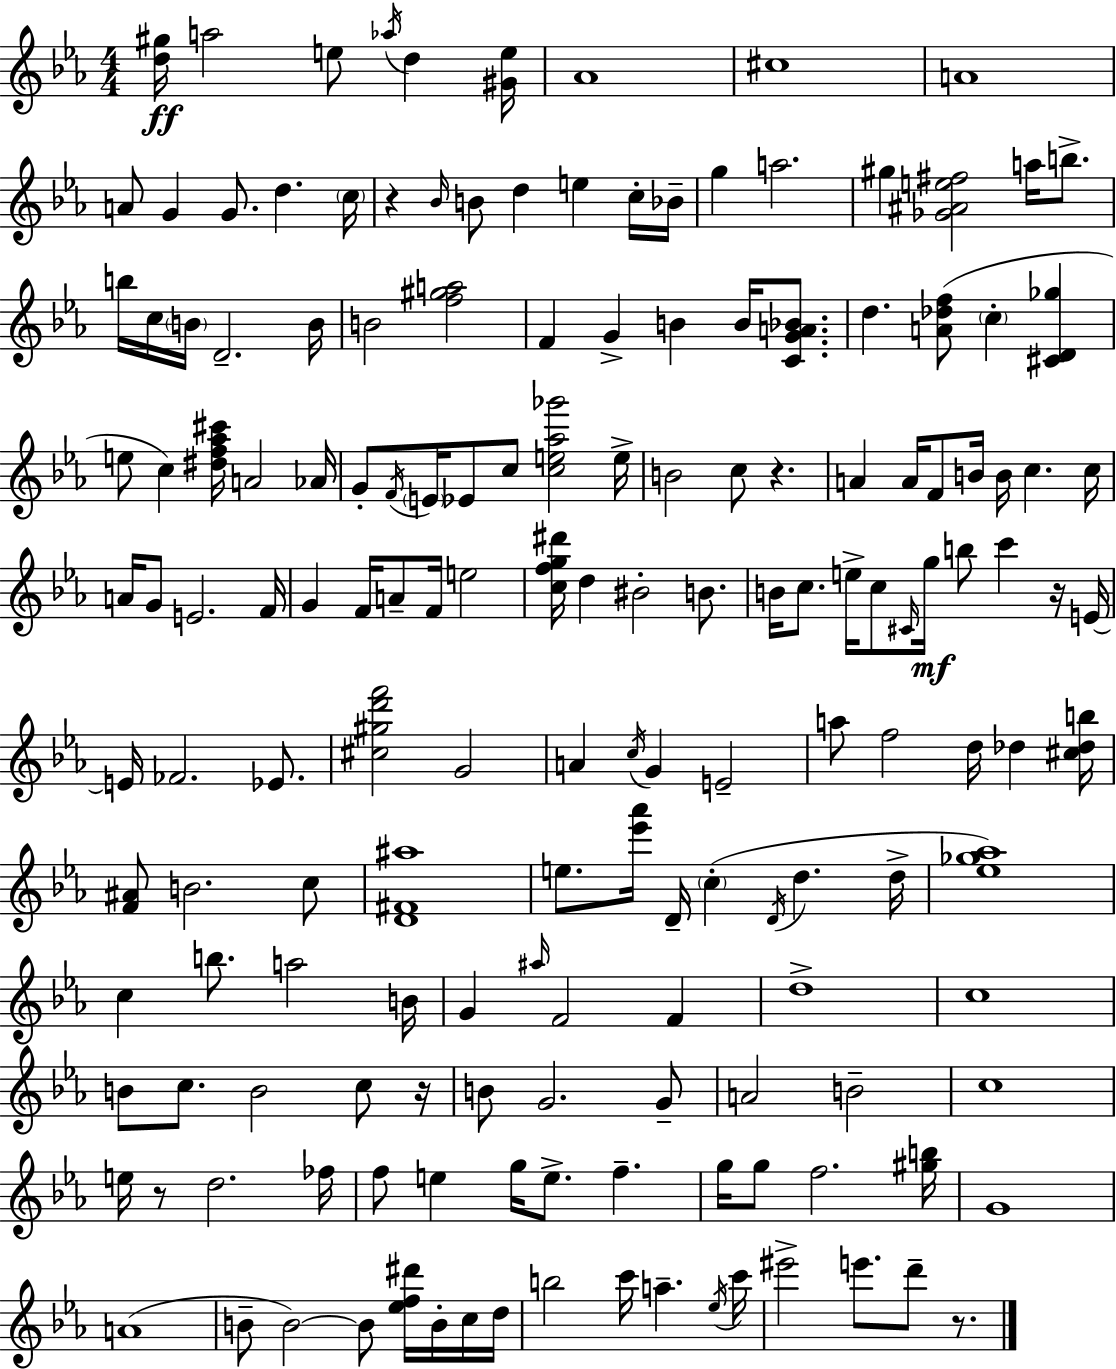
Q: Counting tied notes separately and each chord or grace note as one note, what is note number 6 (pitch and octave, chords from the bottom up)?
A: [G#4,E5]